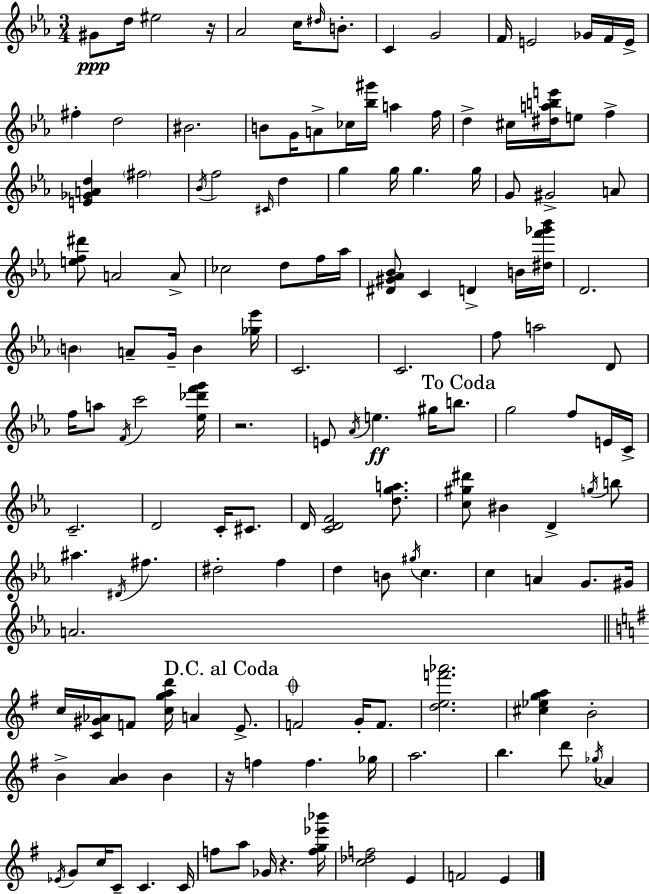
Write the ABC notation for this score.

X:1
T:
M:3/4
L:1/8
K:Eb
!ppp!^G d/2 ^e4 z/2 | A4 c/2 {^d/2} .=B3/2 | C2 G4 | F/2 =E4 _G/2 F/2 !accent!=E/2 |
.^f2 d4 | ^B6 | =B G/2 !accent!=A _c/2 [_b^g']/2 =a2 f/2 | !accent!d2 ^c/2 [^d=a=b=e']/2 =e !accent!f2 |
[=E_G=Ad]2 ^f4 | {/B/2} f4 {^C/2} d2 | g2 g/2 g3 g/2 | G !accent!^G4 =A |
[=ef^d'] =A4 !accent!=A | _c4 d f/2 a/2 | [^D^GAB] C2 !accent!=D2 =B/2 [^df'_g'_b']/2 | D6 |
=B2 !tenuto!=A !tenuto!G/2 =B2 [_ge']/2 | C6 | C6 | f =a4 D |
f/2 =a {/F/2} c'4 [e_d'f'g']/2 | z6 | =E {/A/2} !ff!=e3 ^g/2 =b3/2 "^To Coda"| g4 f =E/2 !accent!C/2 |
!tenuto!C6 | D4 .C/2 ^C3/2 | D/2 [CDF]4 [dg=a]3/2 | [c^g^d'] ^B2 !accent!=D2 {/=g/2} =b |
^a3 {/^D/2} ^f3 | .^d4 f2 | d2 =B {/^g/2} c3 | c2 =A2 G3/2 ^G/2 |
=A6 ||
K:Em
c/2 [C^G_A]/2 =F [c=g=ad']/2 =A2 !accent!E3/2 "^D.C. al Coda"| !coda!=F4 .G/2 =F3/2 | [de=f'_a']6 | [^c_ega]2 .B4 |
!accent!B2 [AB]2 B2 | z/2 =f2 =f3 _g/2 | a6 | b3 d' {/_g/2} _A2 |
{/_E/2} G c/2 !tenuto!C C3 C/2 | =f a _G/2 z3 [=f=g_e'_b']/2 | [c_d=f]4 E2 | =F4 E2 |]